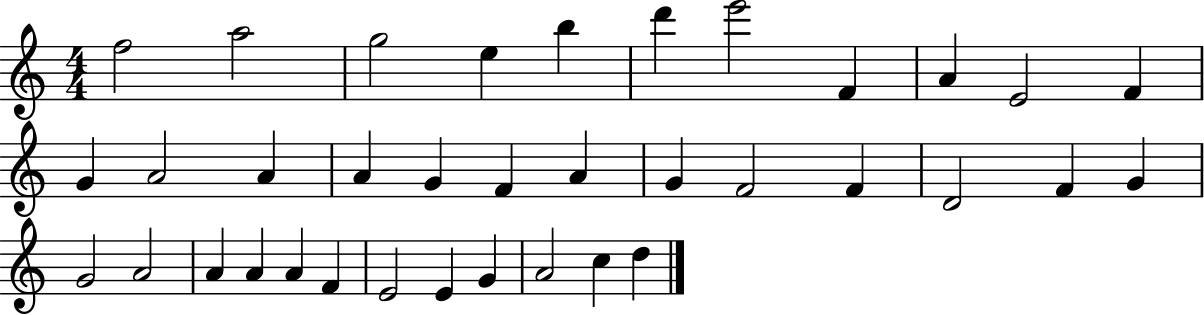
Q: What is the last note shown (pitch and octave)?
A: D5